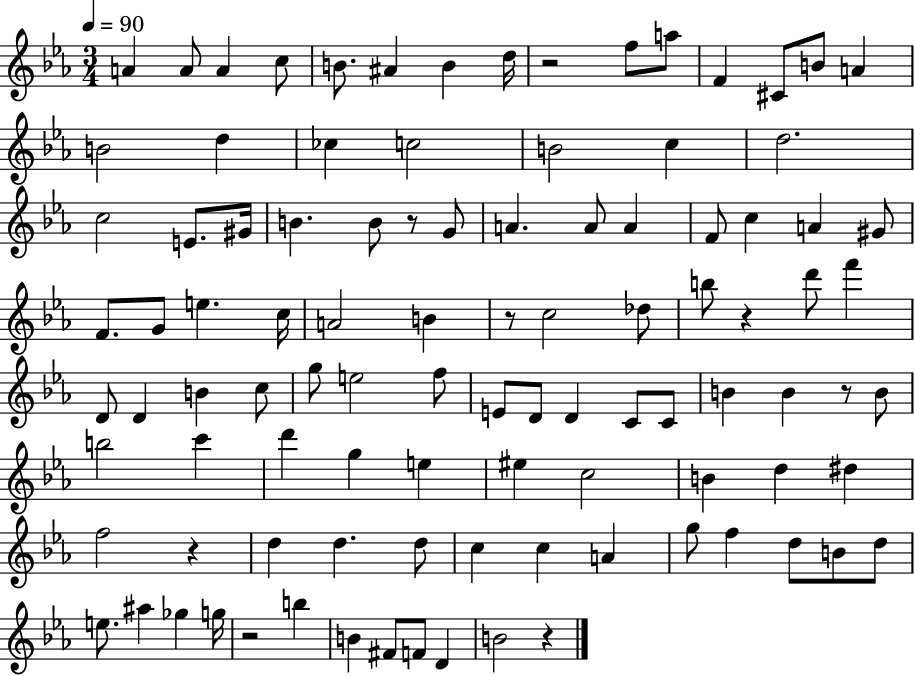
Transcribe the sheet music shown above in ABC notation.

X:1
T:
M:3/4
L:1/8
Q:1/4=90
K:Eb
=A2 =A =A2 c | =B3/2 ^A2 =B2 d/2 | z4 f =a | F2 ^C =B =A2 |
=B4 d2 | _c2 =c4 | =B4 c2 | d6 |
c4 =E3/2 ^G/2 | =B3 =B z G | =A3 =A =A2 | F c2 =A2 ^G |
F3/2 G =e3 c/2 | =A4 =B2 | z c4 _d | =b z2 d' f'2 |
D D2 =B2 c | g =e4 f | =E D D2 C C | =B2 =B2 z =B |
=b4 c'2 | d'2 g2 =e2 | ^e2 c4 | =B2 d2 ^d2 |
f4 z2 | d2 d3 d | c2 c2 =A2 | g f2 d =B d |
=e3/2 ^a2 _g2 =g/2 | z4 =b2 | =B2 ^F =F D2 | =B4 z2 |]